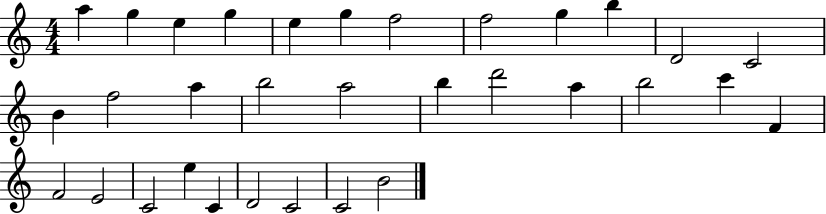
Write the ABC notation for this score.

X:1
T:
M:4/4
L:1/8
K:C
a2 g2 e2 g2 | e2 g2 f4 | f4 g2 b2 | D4 C4 |
B2 f4 a2 | b4 a4 | b2 d'4 a2 | b4 c'2 F2 |
F4 E4 | C4 e2 C2 | D4 C4 | C4 B4 |]